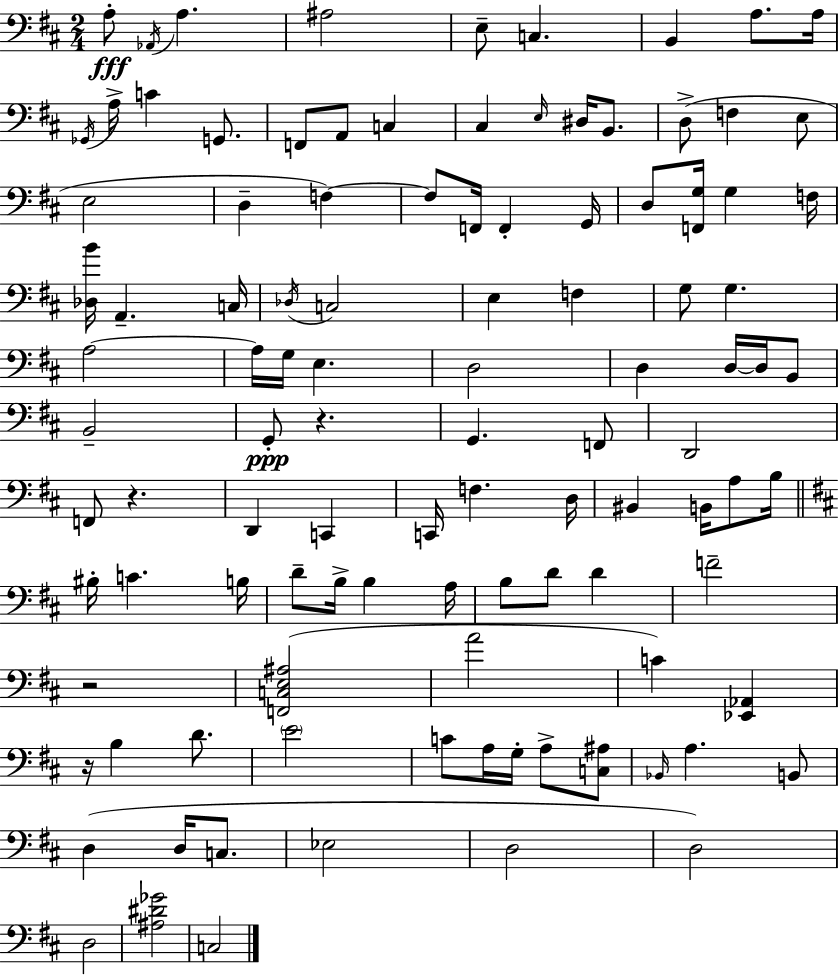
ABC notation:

X:1
T:
M:2/4
L:1/8
K:D clef=bass
!fff!.A, {/_A,,/2} =A,3 | ^A,4 | !tenuto!E, =C,3 | B,,2 A,3/2 A,/2 |
{/_G,,/2} !accent!A,/2 =C2 =G,,3/2 | =F,, A,, =C,2 | C,2 {E,/2} ^D,/2 B,,3/2 | (!accent!D, =F,2 E, |
E,4 | !tenuto!D,2 =F,2-) | =F, =F,,/2 .=F,,2 G,,/2 | D, [=F,,G,]/2 G,2 =F,/2 |
[_D,B]/2 !tenuto!A,,3 =C,/2 | {/_D,/2} =C,4 | E,2 =F,2 | G, G,3 |
A,4- | A,/2 G,/2 E,3 | D,4 | D,2 D,/2- D,/2 B,, |
!tenuto!B,,4 | !ppp!.G,, z3 | G,,3 =F,, | D,,4 |
=F,, z3 | D,,2 =C,,2 | =C,,/2 =F,3 D,/2 | ^B,,2 =B,,/2 A, =B,/2 ||
K:Bm clef=bass
.^B,/2 =C3 =B,/2 | !tenuto!D !accent!B,/2 B,2 A,/2 | B, D D2 | !tenuto!=F4 |
z4 | ([=F,,=C,E,^A,]4 | A4 | =C2) [_E,,_A,,]2 |
z/2 B,2 D3/2 | E4 | =C A,/2 .G,/2 !accent!A, [=C,^A,] | {_B,,/2} A,3 =B,, |
(D,2 D,/2 =C,3/2 | _E,4 | D,4 | D,4) |
D,4 | [^A,^D_G]4 | =C,4 |]